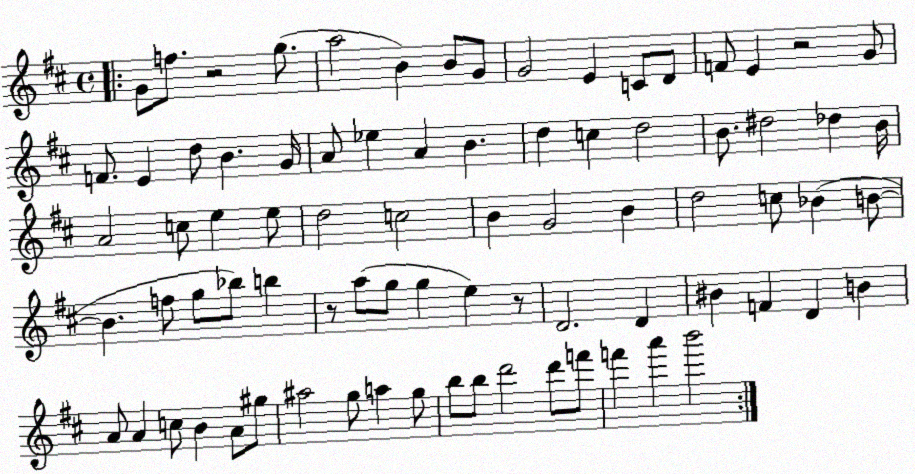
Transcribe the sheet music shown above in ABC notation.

X:1
T:
M:C
L:1/8
K:D
|: G =f3/2 z4 (g3/2 | a4 B2) B G | G4 E2 =C D | =F E2 z4 G |
=F3/2 E2 d B3 G/2 | A _e2 A2 B3 | d2 =c2 d4 | B3/2 ^d4 _d2 B/2 |
A4 =c e2 e | d4 =c4 | B2 G4 B2 | d4 =c (_B2 =B- |
B3 =f g _b) =b2 | z (a g g2 e2) z | D6 D2 | ^B2 =F2 D2 =B2 |
A A2 =c B2 A ^g | ^a4 g =a2 g | b b d'4 d' =f' | =f'2 a'2 b'4 :|